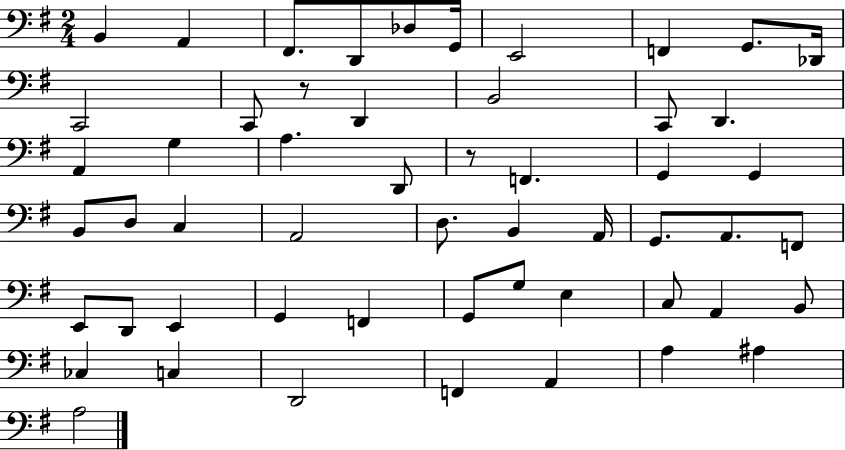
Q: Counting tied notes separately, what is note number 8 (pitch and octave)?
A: F2